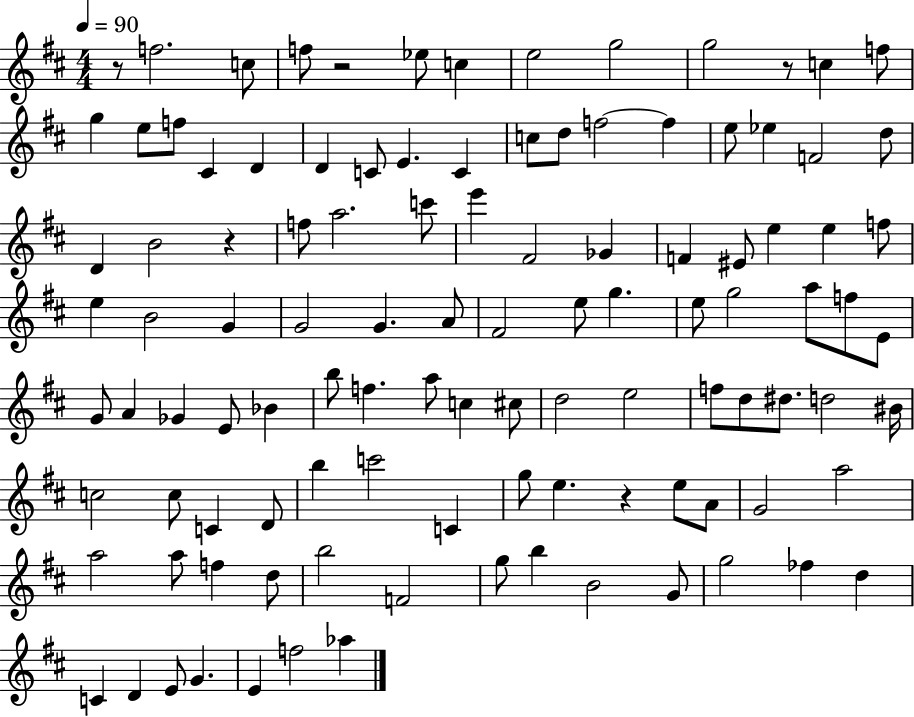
R/e F5/h. C5/e F5/e R/h Eb5/e C5/q E5/h G5/h G5/h R/e C5/q F5/e G5/q E5/e F5/e C#4/q D4/q D4/q C4/e E4/q. C4/q C5/e D5/e F5/h F5/q E5/e Eb5/q F4/h D5/e D4/q B4/h R/q F5/e A5/h. C6/e E6/q F#4/h Gb4/q F4/q E#4/e E5/q E5/q F5/e E5/q B4/h G4/q G4/h G4/q. A4/e F#4/h E5/e G5/q. E5/e G5/h A5/e F5/e E4/e G4/e A4/q Gb4/q E4/e Bb4/q B5/e F5/q. A5/e C5/q C#5/e D5/h E5/h F5/e D5/e D#5/e. D5/h B#4/s C5/h C5/e C4/q D4/e B5/q C6/h C4/q G5/e E5/q. R/q E5/e A4/e G4/h A5/h A5/h A5/e F5/q D5/e B5/h F4/h G5/e B5/q B4/h G4/e G5/h Fb5/q D5/q C4/q D4/q E4/e G4/q. E4/q F5/h Ab5/q